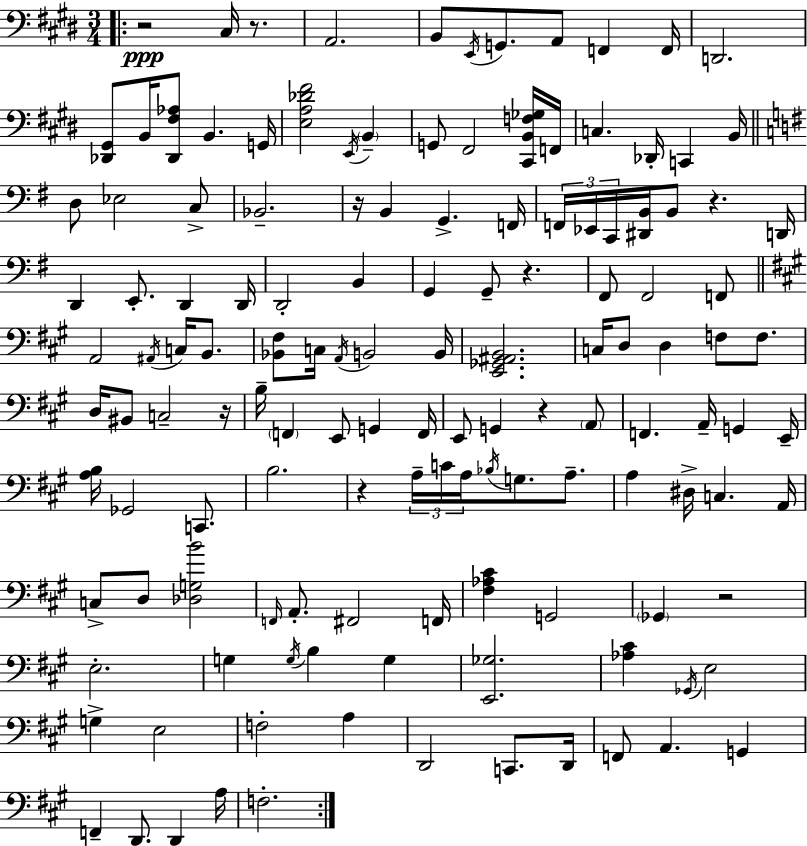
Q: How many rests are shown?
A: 9